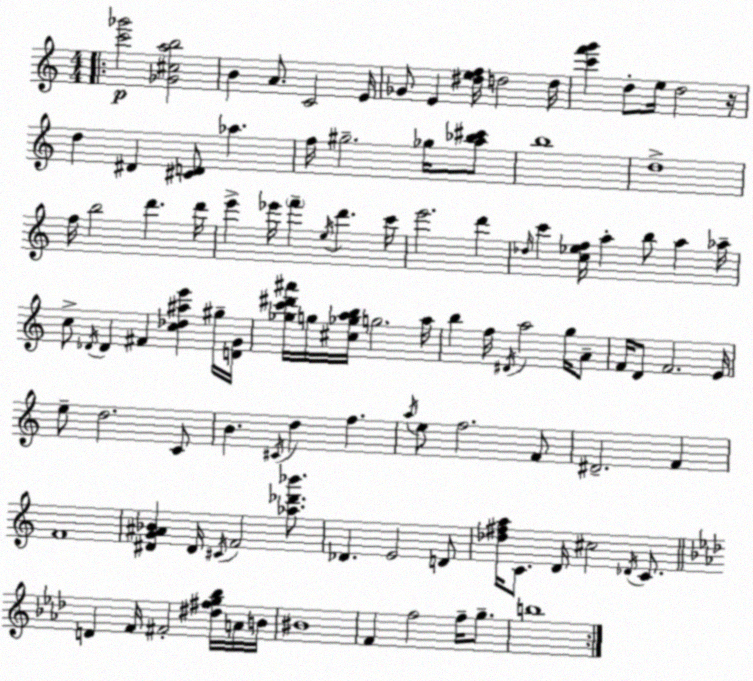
X:1
T:
M:4/4
L:1/8
K:Am
|: !p![c'_g']4 [_G^cab]4 | B2 A3/2 C4 E/2 | _G E2 [^def]/2 =d4 =d/2 | [c'f'g']2 .d e/2 d4 z/2 |
d2 ^D2 [^C=D] _a3 | f/2 !tenuto!^g6 _g/2 [a_b^c'] | b8 | !accent!d8 |
f/2 b4 d'3 d'/2 | !accent!e'2 _e'/2 !tenuto!f'2 {/=e/2} d'3 c'/2 | e'6 d'2 | {_d/2} c'2 [c_ef]/2 .a2 b a2 !tenuto!_a/2 |
!accent!c {/_D/2} _D2 ^F2 [c_d^ae']2 !tenuto!^g/2 [=D=G]/2 | [_gc'^d'^a']/2 =g/2 [^c_g=ab]/2 =g6 =a/2 | b2 f/2 {/^D/2} a4 g/2 !tenuto!A | F/2 D F6 E/2 |
!tenuto!e d6 C | B3 {/^C/2} d2 f3 | {/a/2} e f6 F | !tenuto!^D6 F2 |
F8 | [^DG^A_B]2 ^D/2 {/^C/2} F4 [_a_d'_b']3/2 | _D3 E4 =D | [_d^fa]/2 C3/2 =D/2 ^c4 {/_D/2} =C3/2 ||
K:Ab
=D2 F/2 .^F4 [^d^fgb]/2 =A/2 =B/2 | ^B8 | F2 f4 !tenuto!f/2 !tenuto!g3/2 | =b8 :|